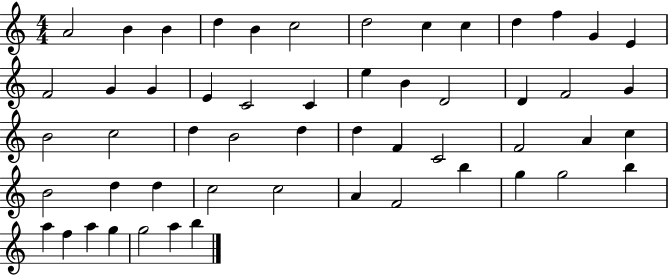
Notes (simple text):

A4/h B4/q B4/q D5/q B4/q C5/h D5/h C5/q C5/q D5/q F5/q G4/q E4/q F4/h G4/q G4/q E4/q C4/h C4/q E5/q B4/q D4/h D4/q F4/h G4/q B4/h C5/h D5/q B4/h D5/q D5/q F4/q C4/h F4/h A4/q C5/q B4/h D5/q D5/q C5/h C5/h A4/q F4/h B5/q G5/q G5/h B5/q A5/q F5/q A5/q G5/q G5/h A5/q B5/q